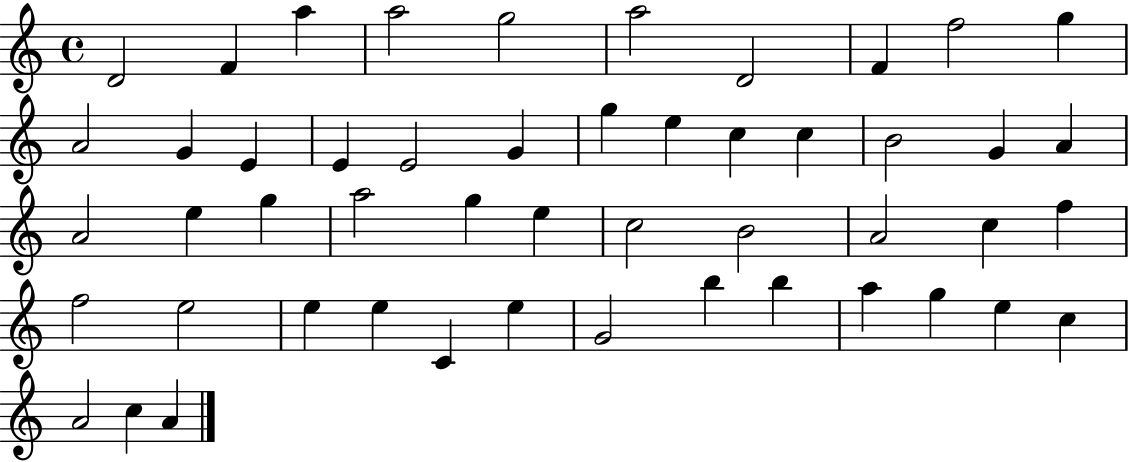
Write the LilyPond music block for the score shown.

{
  \clef treble
  \time 4/4
  \defaultTimeSignature
  \key c \major
  d'2 f'4 a''4 | a''2 g''2 | a''2 d'2 | f'4 f''2 g''4 | \break a'2 g'4 e'4 | e'4 e'2 g'4 | g''4 e''4 c''4 c''4 | b'2 g'4 a'4 | \break a'2 e''4 g''4 | a''2 g''4 e''4 | c''2 b'2 | a'2 c''4 f''4 | \break f''2 e''2 | e''4 e''4 c'4 e''4 | g'2 b''4 b''4 | a''4 g''4 e''4 c''4 | \break a'2 c''4 a'4 | \bar "|."
}